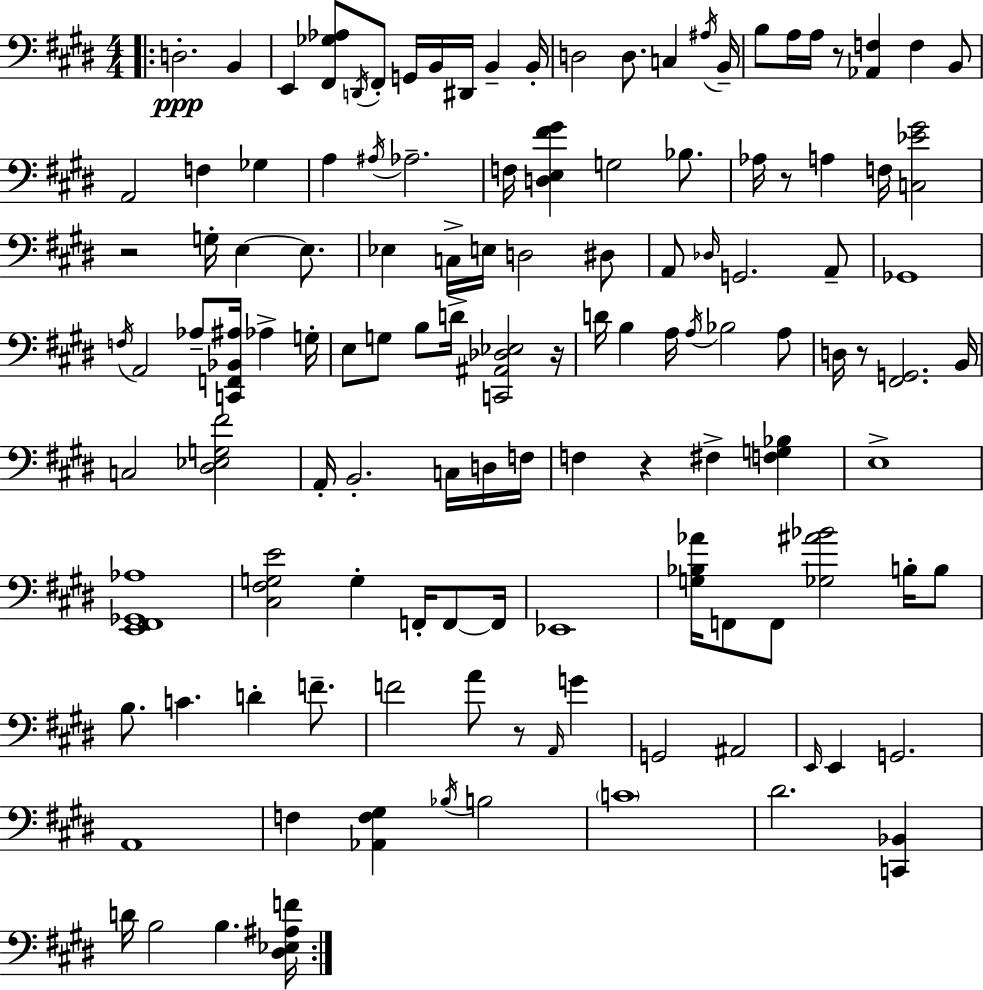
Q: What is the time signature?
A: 4/4